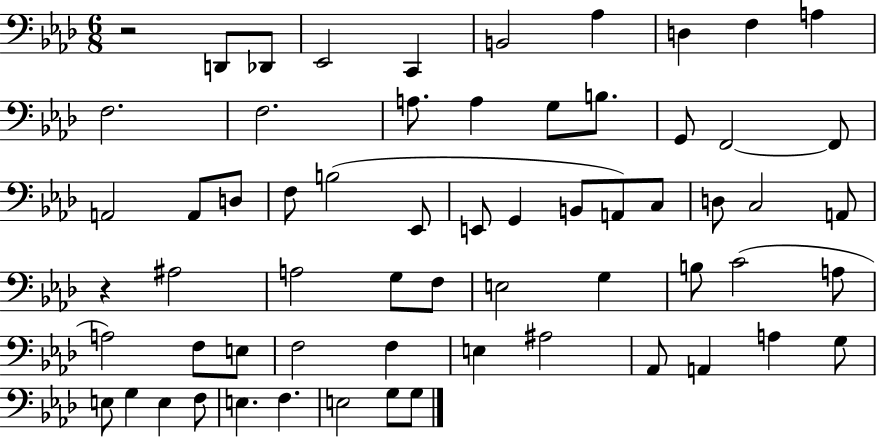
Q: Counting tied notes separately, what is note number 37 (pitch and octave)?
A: E3